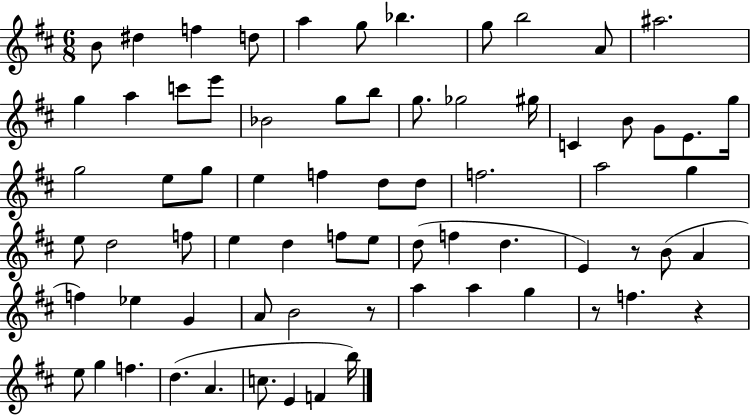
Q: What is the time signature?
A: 6/8